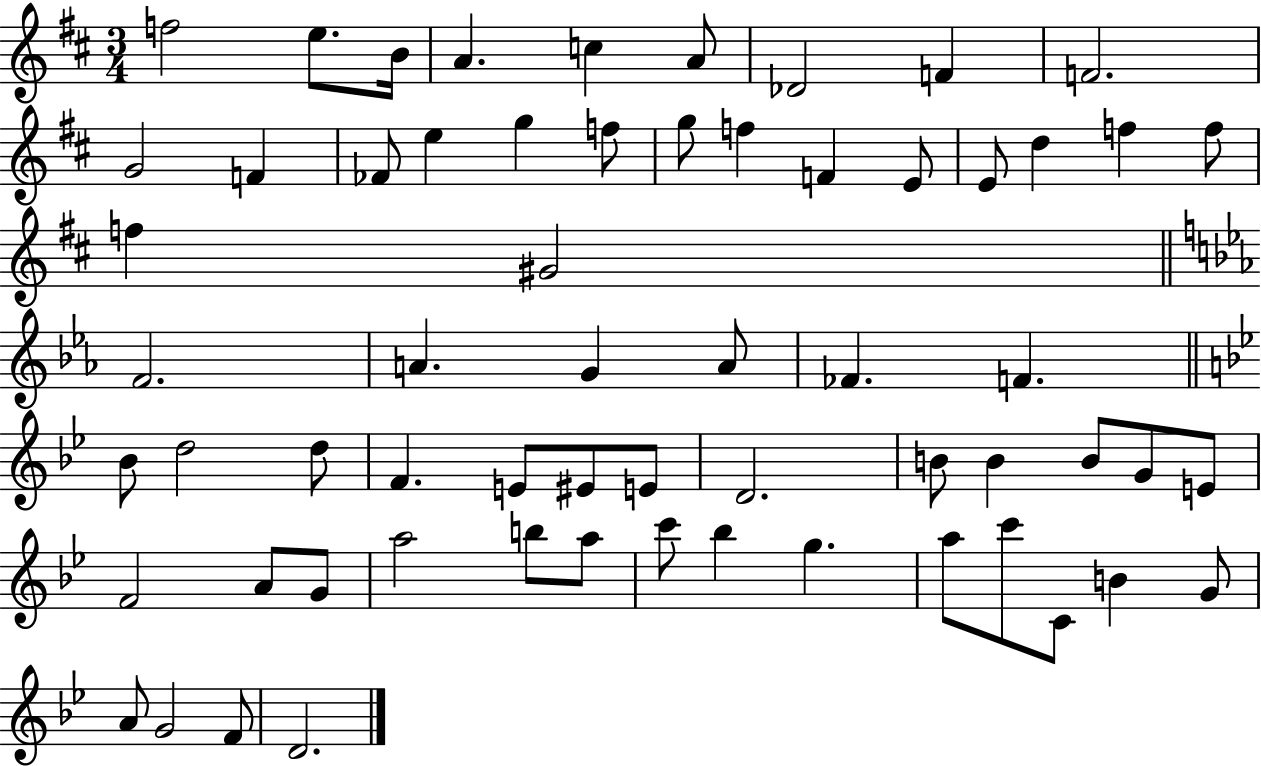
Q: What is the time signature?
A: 3/4